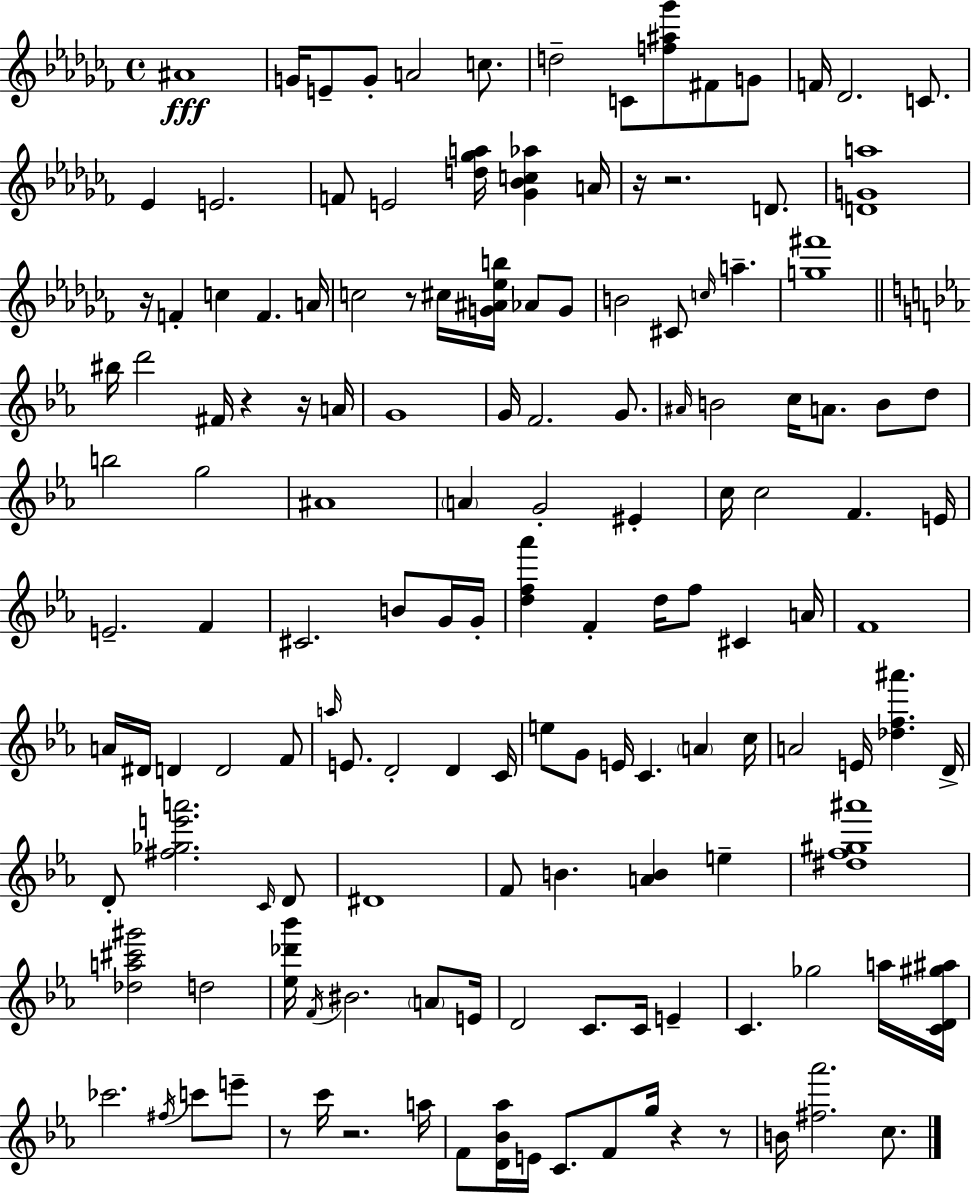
A#4/w G4/s E4/e G4/e A4/h C5/e. D5/h C4/e [F5,A#5,Gb6]/e F#4/e G4/e F4/s Db4/h. C4/e. Eb4/q E4/h. F4/e E4/h [D5,Gb5,A5]/s [Gb4,Bb4,C5,Ab5]/q A4/s R/s R/h. D4/e. [D4,G4,A5]/w R/s F4/q C5/q F4/q. A4/s C5/h R/e C#5/s [G4,A#4,Eb5,B5]/s Ab4/e G4/e B4/h C#4/e {C5/s} A5/q. [G5,F#6]/w B#5/s D6/h F#4/s R/q R/s A4/s G4/w G4/s F4/h. G4/e. {A#4/s} B4/h C5/s A4/e. B4/e D5/e B5/h G5/h A#4/w A4/q G4/h E#4/q C5/s C5/h F4/q. E4/s E4/h. F4/q C#4/h. B4/e G4/s G4/s [D5,F5,Ab6]/q F4/q D5/s F5/e C#4/q A4/s F4/w A4/s D#4/s D4/q D4/h F4/e {A5/s} E4/e. D4/h D4/q C4/s E5/e G4/e E4/s C4/q. A4/q C5/s A4/h E4/s [Db5,F5,A#6]/q. D4/s D4/e [F#5,Gb5,E6,A6]/h. {C4/s} D4/e D#4/w F4/e B4/q. [A4,B4]/q E5/q [D#5,F5,G#5,A#6]/w [Db5,A5,C#6,G#6]/h D5/h [Eb5,Db6,Bb6]/s {F4/s} B#4/h. A4/e E4/s D4/h C4/e. C4/s E4/q C4/q. Gb5/h A5/s [C4,D4,G#5,A#5]/s Cb6/h. {F#5/s} C6/e E6/e R/e C6/s R/h. A5/s F4/e [D4,Bb4,Ab5]/s E4/s C4/e. F4/e G5/s R/q R/e B4/s [F#5,Ab6]/h. C5/e.